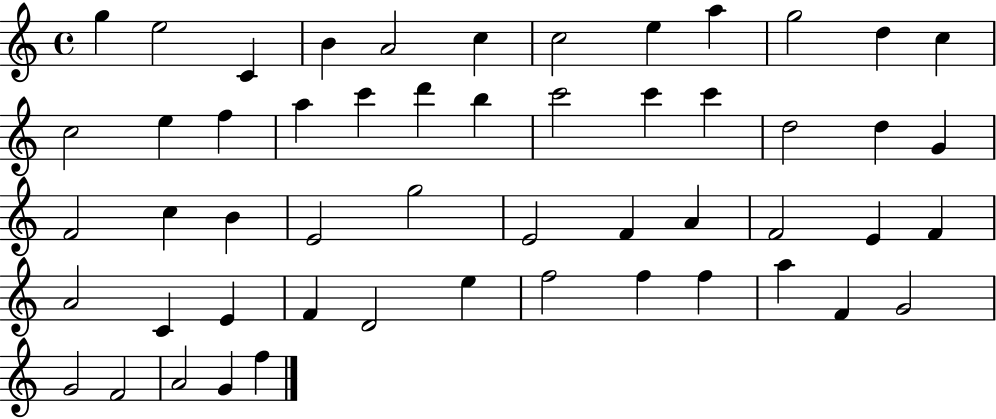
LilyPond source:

{
  \clef treble
  \time 4/4
  \defaultTimeSignature
  \key c \major
  g''4 e''2 c'4 | b'4 a'2 c''4 | c''2 e''4 a''4 | g''2 d''4 c''4 | \break c''2 e''4 f''4 | a''4 c'''4 d'''4 b''4 | c'''2 c'''4 c'''4 | d''2 d''4 g'4 | \break f'2 c''4 b'4 | e'2 g''2 | e'2 f'4 a'4 | f'2 e'4 f'4 | \break a'2 c'4 e'4 | f'4 d'2 e''4 | f''2 f''4 f''4 | a''4 f'4 g'2 | \break g'2 f'2 | a'2 g'4 f''4 | \bar "|."
}